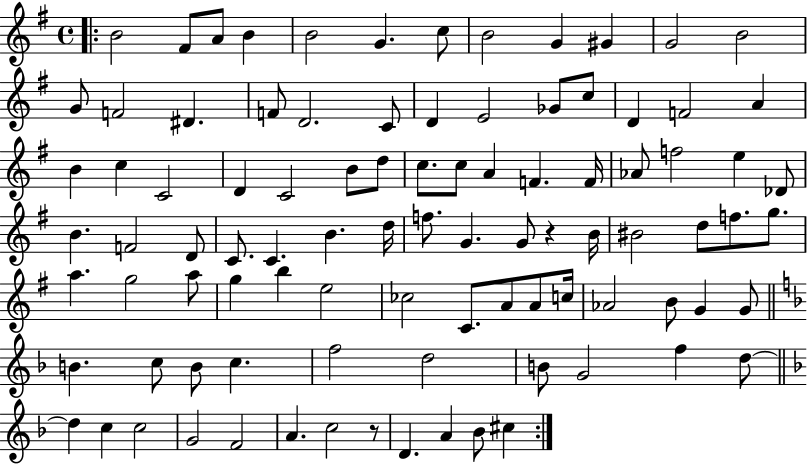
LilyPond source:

{
  \clef treble
  \time 4/4
  \defaultTimeSignature
  \key g \major
  \repeat volta 2 { \bar ".|:" b'2 fis'8 a'8 b'4 | b'2 g'4. c''8 | b'2 g'4 gis'4 | g'2 b'2 | \break g'8 f'2 dis'4. | f'8 d'2. c'8 | d'4 e'2 ges'8 c''8 | d'4 f'2 a'4 | \break b'4 c''4 c'2 | d'4 c'2 b'8 d''8 | c''8. c''8 a'4 f'4. f'16 | aes'8 f''2 e''4 des'8 | \break b'4. f'2 d'8 | c'8. c'4. b'4. d''16 | f''8. g'4. g'8 r4 b'16 | bis'2 d''8 f''8. g''8. | \break a''4. g''2 a''8 | g''4 b''4 e''2 | ces''2 c'8. a'8 a'8 c''16 | aes'2 b'8 g'4 g'8 | \break \bar "||" \break \key d \minor b'4. c''8 b'8 c''4. | f''2 d''2 | b'8 g'2 f''4 d''8~ | \bar "||" \break \key d \minor d''4 c''4 c''2 | g'2 f'2 | a'4. c''2 r8 | d'4. a'4 bes'8 cis''4 | \break }
}